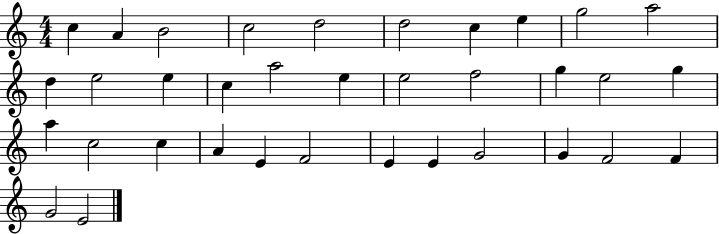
X:1
T:
M:4/4
L:1/8
K:C
c2 A2 B4 | c4 d4 | d4 c2 e2 | g4 a4 |
d2 e4 e2 | c2 a4 e2 | e4 f4 | g2 e4 g2 |
a2 c4 c2 | A2 E2 F4 | E2 E2 G4 | G2 F4 F2 |
G4 E4 |]